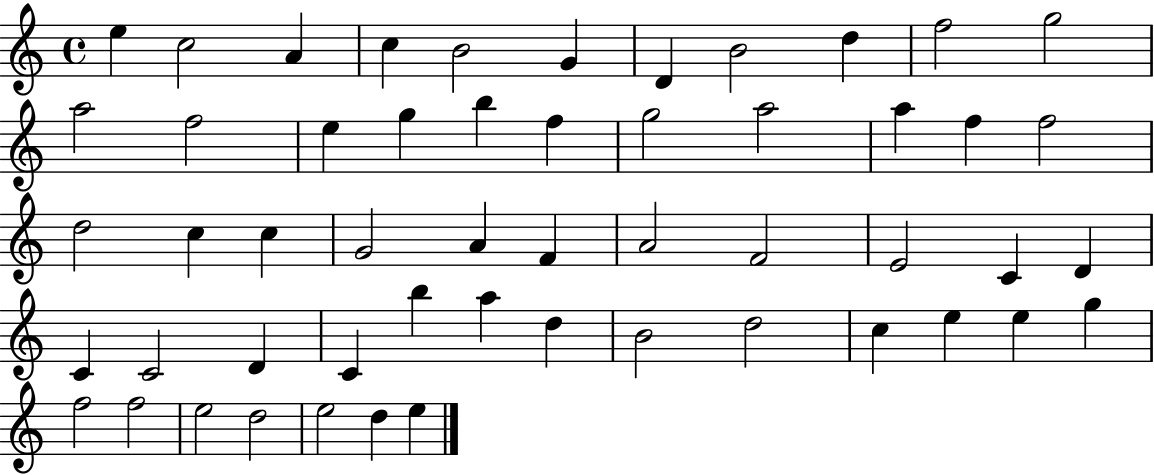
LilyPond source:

{
  \clef treble
  \time 4/4
  \defaultTimeSignature
  \key c \major
  e''4 c''2 a'4 | c''4 b'2 g'4 | d'4 b'2 d''4 | f''2 g''2 | \break a''2 f''2 | e''4 g''4 b''4 f''4 | g''2 a''2 | a''4 f''4 f''2 | \break d''2 c''4 c''4 | g'2 a'4 f'4 | a'2 f'2 | e'2 c'4 d'4 | \break c'4 c'2 d'4 | c'4 b''4 a''4 d''4 | b'2 d''2 | c''4 e''4 e''4 g''4 | \break f''2 f''2 | e''2 d''2 | e''2 d''4 e''4 | \bar "|."
}